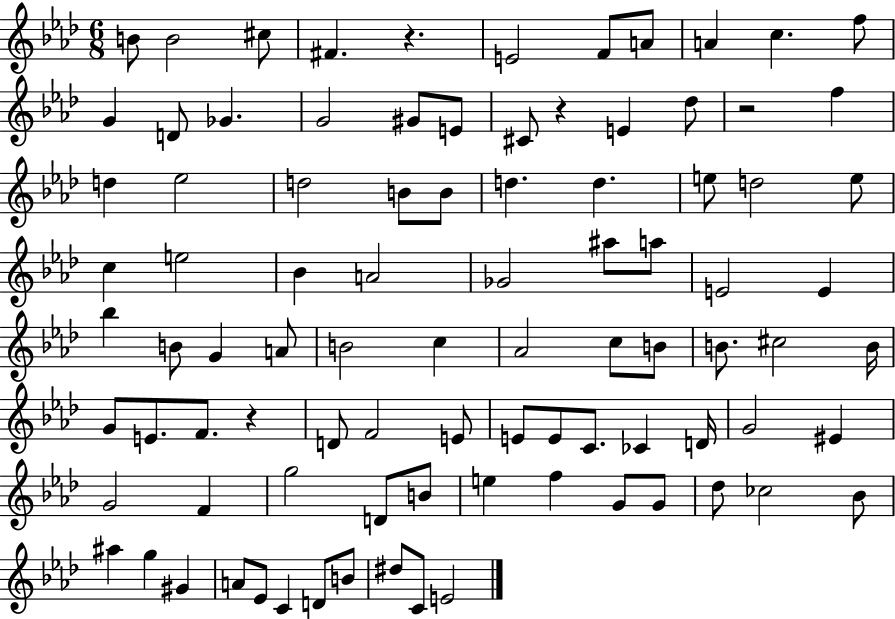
B4/e B4/h C#5/e F#4/q. R/q. E4/h F4/e A4/e A4/q C5/q. F5/e G4/q D4/e Gb4/q. G4/h G#4/e E4/e C#4/e R/q E4/q Db5/e R/h F5/q D5/q Eb5/h D5/h B4/e B4/e D5/q. D5/q. E5/e D5/h E5/e C5/q E5/h Bb4/q A4/h Gb4/h A#5/e A5/e E4/h E4/q Bb5/q B4/e G4/q A4/e B4/h C5/q Ab4/h C5/e B4/e B4/e. C#5/h B4/s G4/e E4/e. F4/e. R/q D4/e F4/h E4/e E4/e E4/e C4/e. Cb4/q D4/s G4/h E#4/q G4/h F4/q G5/h D4/e B4/e E5/q F5/q G4/e G4/e Db5/e Cb5/h Bb4/e A#5/q G5/q G#4/q A4/e Eb4/e C4/q D4/e B4/e D#5/e C4/e E4/h